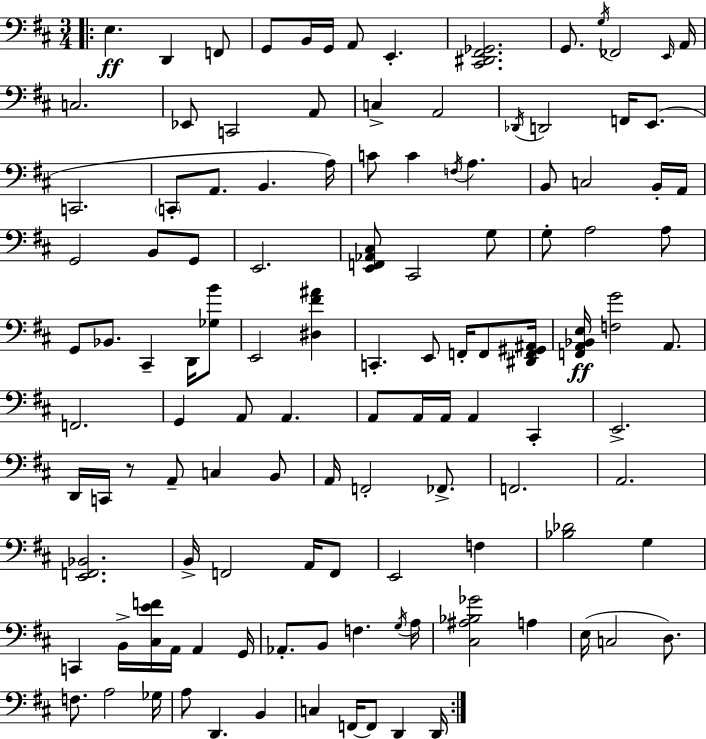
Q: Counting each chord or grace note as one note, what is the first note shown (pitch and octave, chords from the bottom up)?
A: E3